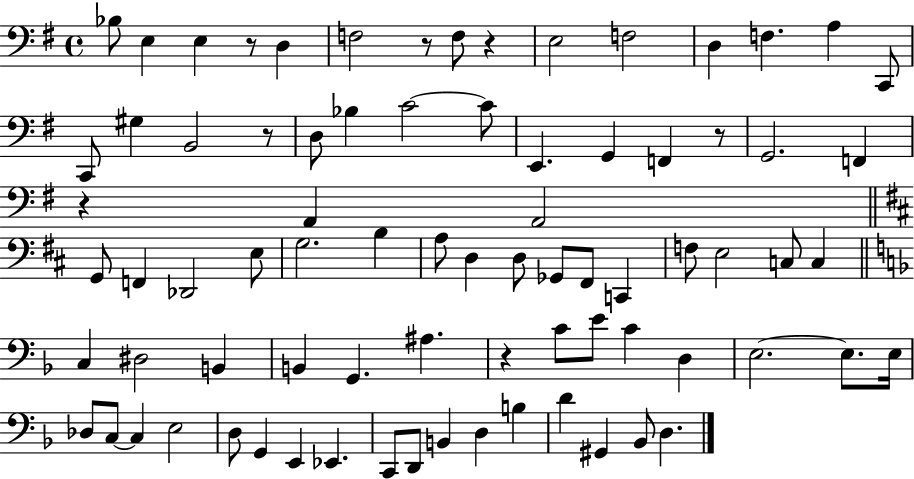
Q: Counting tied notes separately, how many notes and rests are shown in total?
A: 79